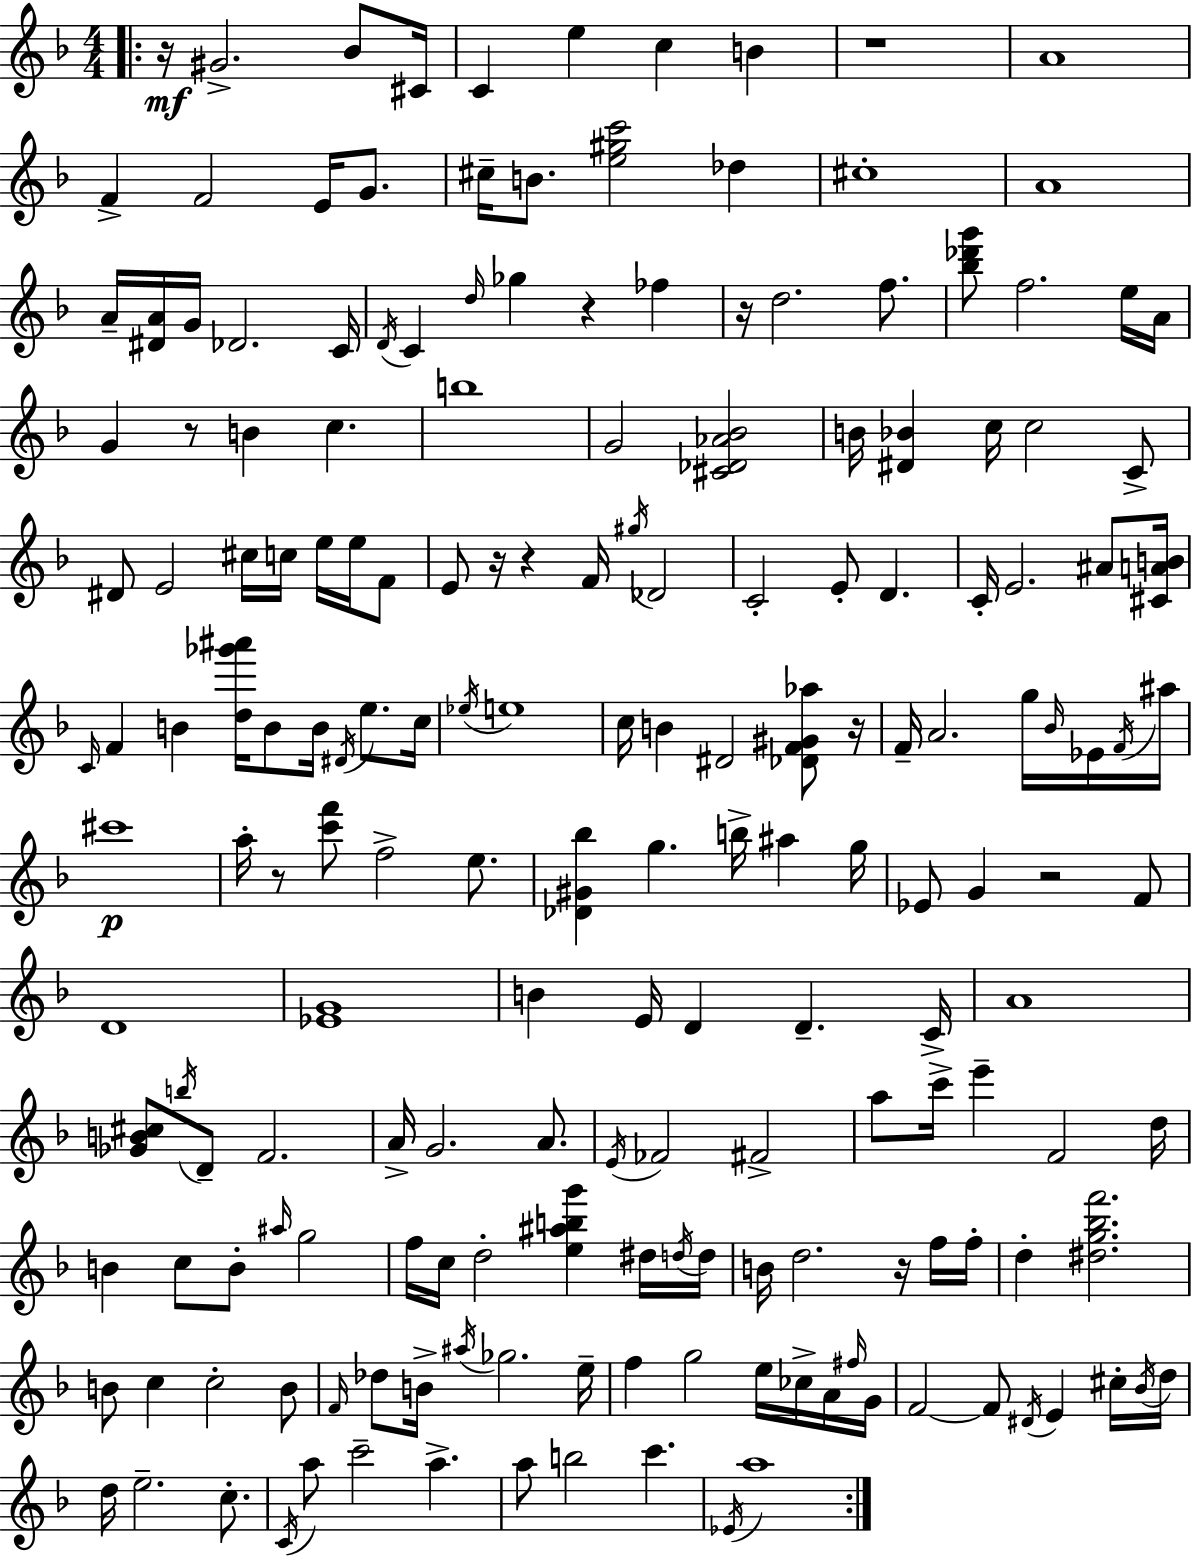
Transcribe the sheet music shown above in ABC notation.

X:1
T:
M:4/4
L:1/8
K:Dm
|: !mf!z/2 !accent!^G6 B ^C/2 | C2 e2 c2 =B2 | z8 | A8 |
!accent!F2 F4 E/2 G3/2 | !tenuto!^c/2 =B3/2 [e^g=c']4 _d2 | .^c8 | A8 |
!tenuto!A/2 [^DA]/2 G/2 _D6 C/2 | {/D/2} C2 {d/2} _g2 z2 _f2 | z/2 d6 f3/2 | [b_d'g'] f6 e/2 A/2 |
G2 z =B2 c3 | =b8 | G4 [^C_D_AB]4 | =B/2 [^D_B]2 c/2 c4 !accent!C |
^D E4 ^c/2 =c/2 e/2 e/2 F | E z/2 z2 F/2 {/^g/2} _D4 | .C4 .E D3 | .C/2 E6 ^A [^C=A=B]/2 |
{C/2} F2 =B2 [d_g'^a']/2 =B =B/2 {/^D/2} e3/2 c/2 | {/_e/2} =e8 | c/2 =B2 ^D4 [_DF^G_a] z/2 | !tenuto!F/2 A6 g/2 {B/2} _E/2 {/F/2} ^a/2 |
!p!^c'8 | .a/2 z [c'f'] !accent!f4 e3/2 | [_D^Gb]2 =g3 !accent!=b/2 ^a2 =g/2 | _E G2 z4 F |
D8 | [_EG]8 | =B2 E/2 D2 !tenuto!D3 !accent!C/2 | A8 |
[_G=B^c] {/=b/2} !tenuto!D F6 | !accent!A/2 G6 A3/2 | {/E/2} _F4 !accent!^F4 | a !accent!c'/2 !tenuto!e'2 F4 d/2 |
=B2 c .=B {^a/2} g4 | f/2 c/2 .d4 [e^a=bg']2 ^d/2 {/=d/2} =d/2 | =B/2 d6 z/2 f/2 .f/2 | .d2 [^dgbf']6 |
=B c2 .c4 =B | {F/2} _d !accent!=B/2 {/^a/2} _g6 !tenuto!e/2 | f2 g4 e/2 !accent!_c/2 A/2 {^f/2} G/2 | F4- F {/^D/2} E2 .^c/2 {/B/2} =d/2 |
d/2 !tenuto!e6 .c3/2 | {/C/2} a !tenuto!c'4 !accent!a3 | a =b4 c'3 | {/_E/2} a8 :|